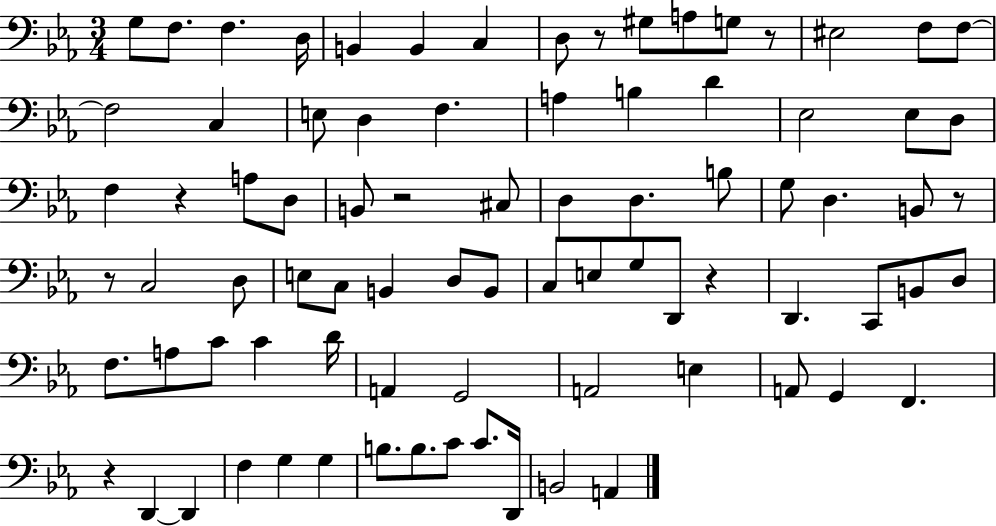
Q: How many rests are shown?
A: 8